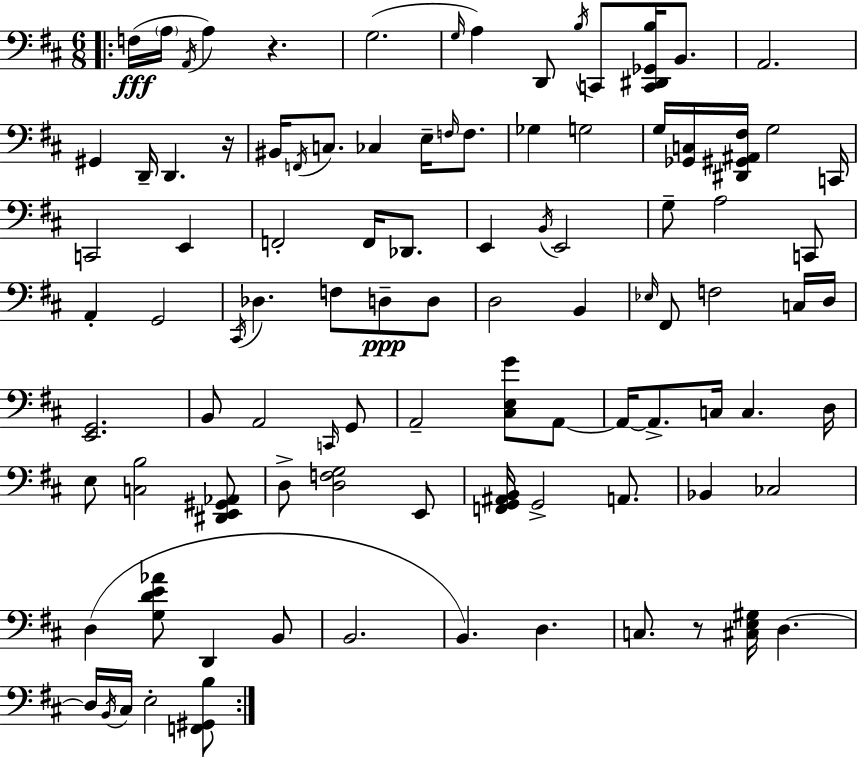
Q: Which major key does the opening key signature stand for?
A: D major